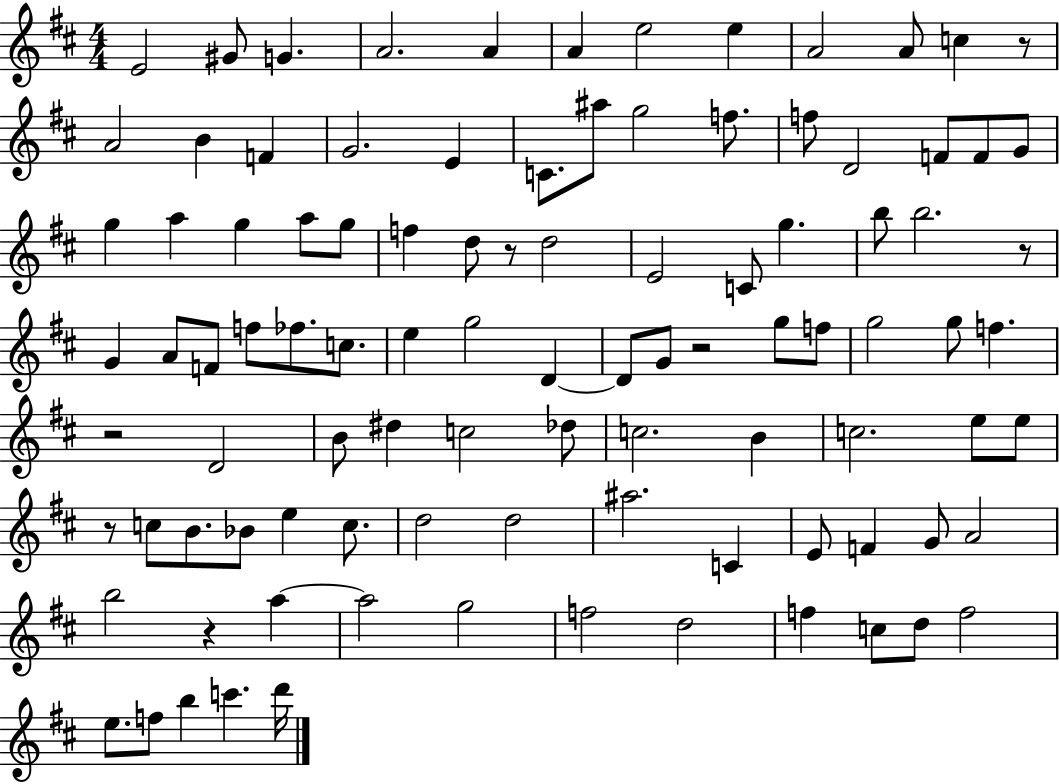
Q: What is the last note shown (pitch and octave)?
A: D6